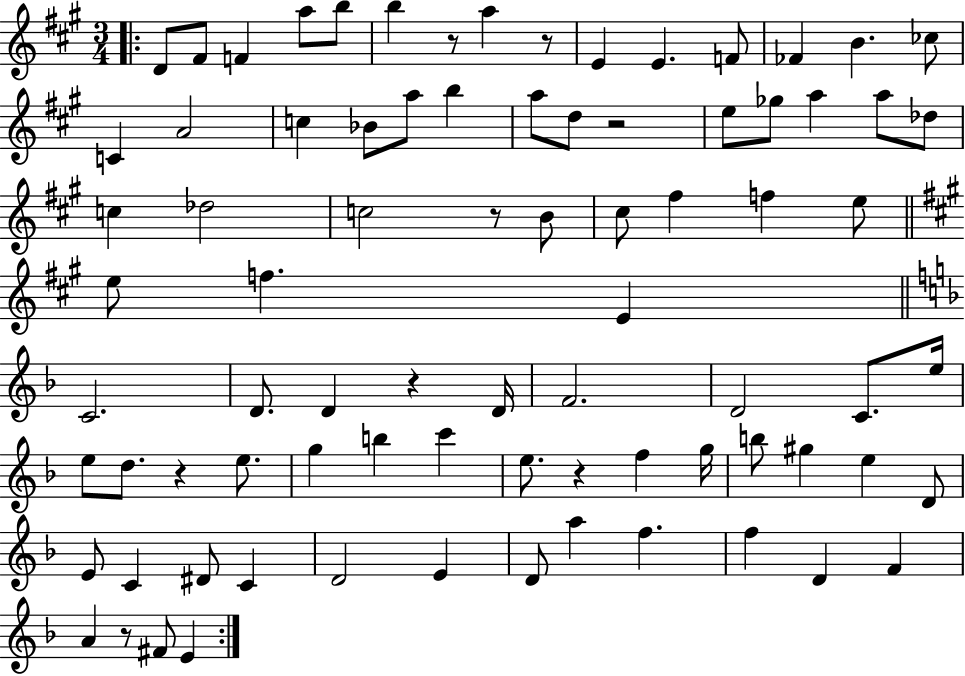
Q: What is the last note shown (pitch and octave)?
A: E4